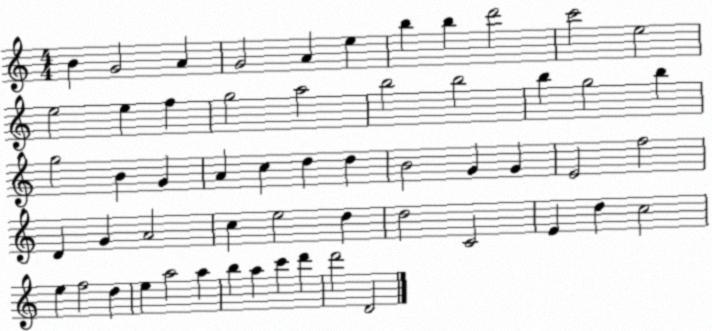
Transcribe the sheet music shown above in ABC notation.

X:1
T:
M:4/4
L:1/8
K:C
B2 G4 A2 | G4 A2 e2 | b2 b2 d'4 | c'4 e4 |
e4 e2 f2 | g4 a4 | b4 b4 | b2 g4 b2 |
g4 B2 G2 | A2 c2 d2 d2 | B4 G2 G2 | E4 f4 |
D2 G2 A4 | c2 e4 d2 | d4 C4 | E2 d2 c4 |
e2 f4 d2 | e2 a4 a2 | b2 a2 c'2 d'2 | d'4 D4 |]